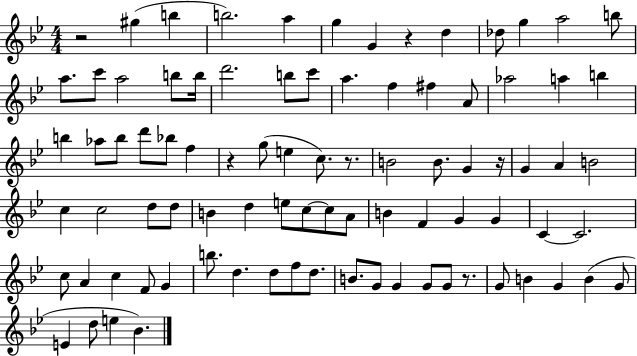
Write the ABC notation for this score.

X:1
T:
M:4/4
L:1/8
K:Bb
z4 (^g2 =b2 | =b6) a2 | g2 G2 z2 d2 | _d g2 a4 =b |
a3/2 c' a4 =b =b/2 | d'6 =b c' | a3 f2 ^f2 A | _a4 =a2 =b2 |
=b2 _a =b d' _b f2 | z2 (g =e2 c3/2) z3/2 | =B4 =B3/2 G2 z/2 | G2 A2 =B4 |
c2 c4 d d | =B2 d2 =e c- c A | =B2 F2 G2 G2 | C2- C6 |
c A2 c2 F G2 | =b3/2 d3 d f d3/2 | =B3/2 G G2 G G z3/2 | G =B2 G2 (=B2 G |
=E2 d =e2 B3) |]